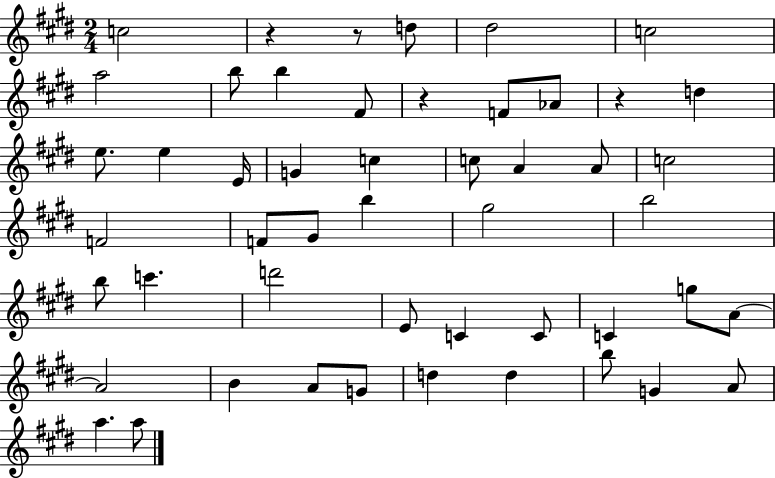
C5/h R/q R/e D5/e D#5/h C5/h A5/h B5/e B5/q F#4/e R/q F4/e Ab4/e R/q D5/q E5/e. E5/q E4/s G4/q C5/q C5/e A4/q A4/e C5/h F4/h F4/e G#4/e B5/q G#5/h B5/h B5/e C6/q. D6/h E4/e C4/q C4/e C4/q G5/e A4/e A4/h B4/q A4/e G4/e D5/q D5/q B5/e G4/q A4/e A5/q. A5/e